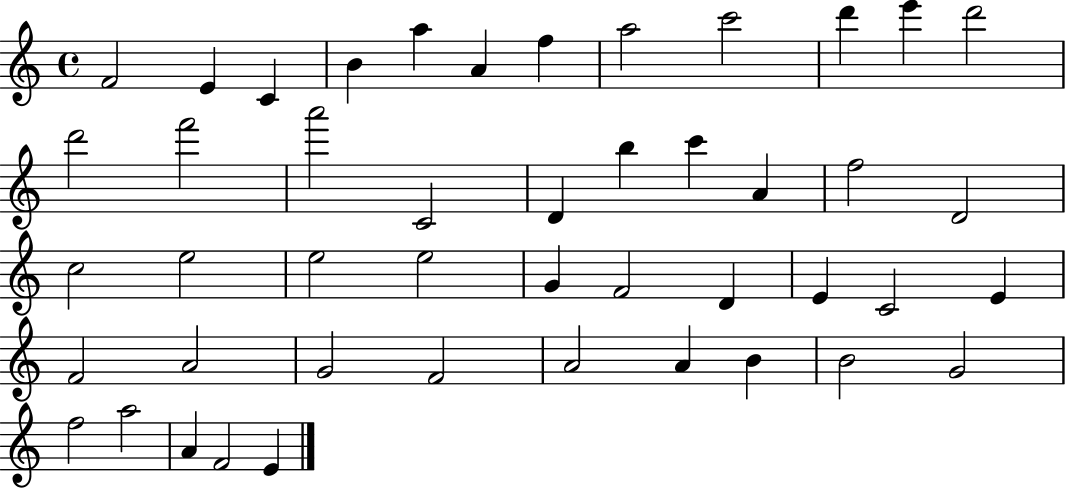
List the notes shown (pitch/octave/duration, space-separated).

F4/h E4/q C4/q B4/q A5/q A4/q F5/q A5/h C6/h D6/q E6/q D6/h D6/h F6/h A6/h C4/h D4/q B5/q C6/q A4/q F5/h D4/h C5/h E5/h E5/h E5/h G4/q F4/h D4/q E4/q C4/h E4/q F4/h A4/h G4/h F4/h A4/h A4/q B4/q B4/h G4/h F5/h A5/h A4/q F4/h E4/q